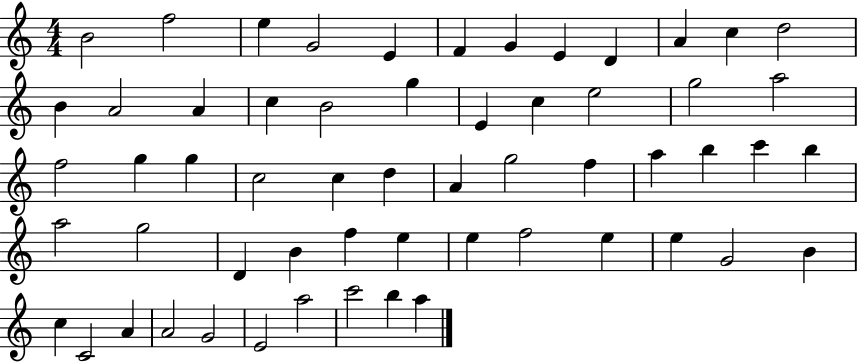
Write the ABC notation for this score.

X:1
T:
M:4/4
L:1/8
K:C
B4 f4 | e2 G4 E2 | F2 G2 E2 D2 | A2 c2 d4 |
B2 A4 A2 | c2 B4 g2 | E2 c2 e4 | g4 a4 |
f4 g2 g2 | c4 c2 d2 | A2 g4 f2 | a2 b2 c'2 b2 |
a4 g4 | D2 B2 f2 e2 | e2 f4 e2 | e2 G4 B2 |
c2 C4 A2 | A4 G4 | E4 a4 | c'4 b2 a2 |]